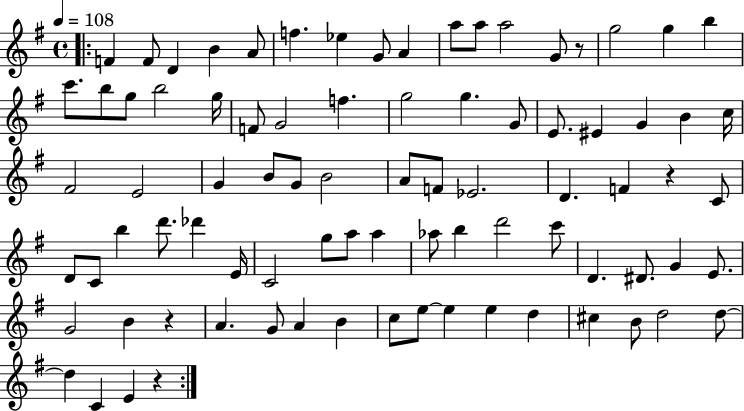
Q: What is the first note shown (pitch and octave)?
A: F4